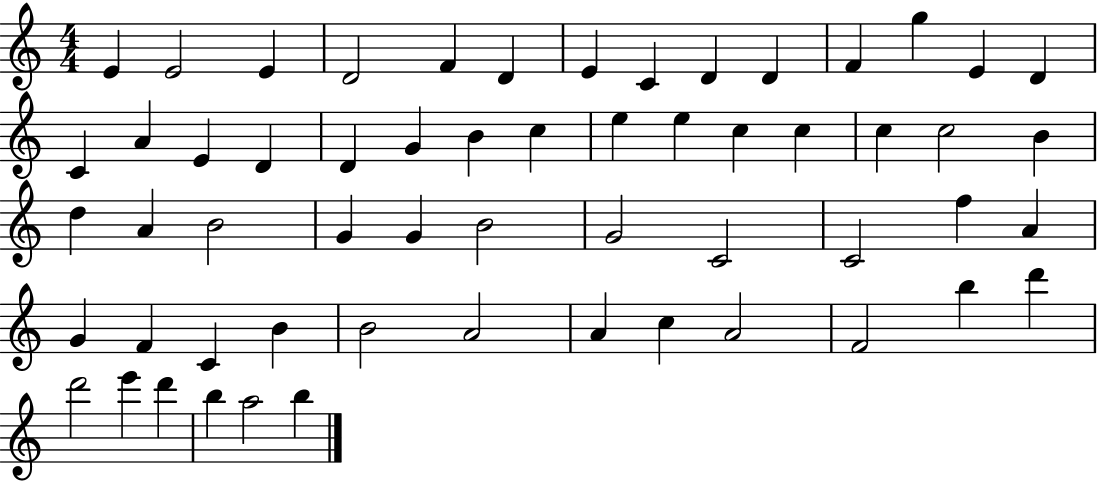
E4/q E4/h E4/q D4/h F4/q D4/q E4/q C4/q D4/q D4/q F4/q G5/q E4/q D4/q C4/q A4/q E4/q D4/q D4/q G4/q B4/q C5/q E5/q E5/q C5/q C5/q C5/q C5/h B4/q D5/q A4/q B4/h G4/q G4/q B4/h G4/h C4/h C4/h F5/q A4/q G4/q F4/q C4/q B4/q B4/h A4/h A4/q C5/q A4/h F4/h B5/q D6/q D6/h E6/q D6/q B5/q A5/h B5/q